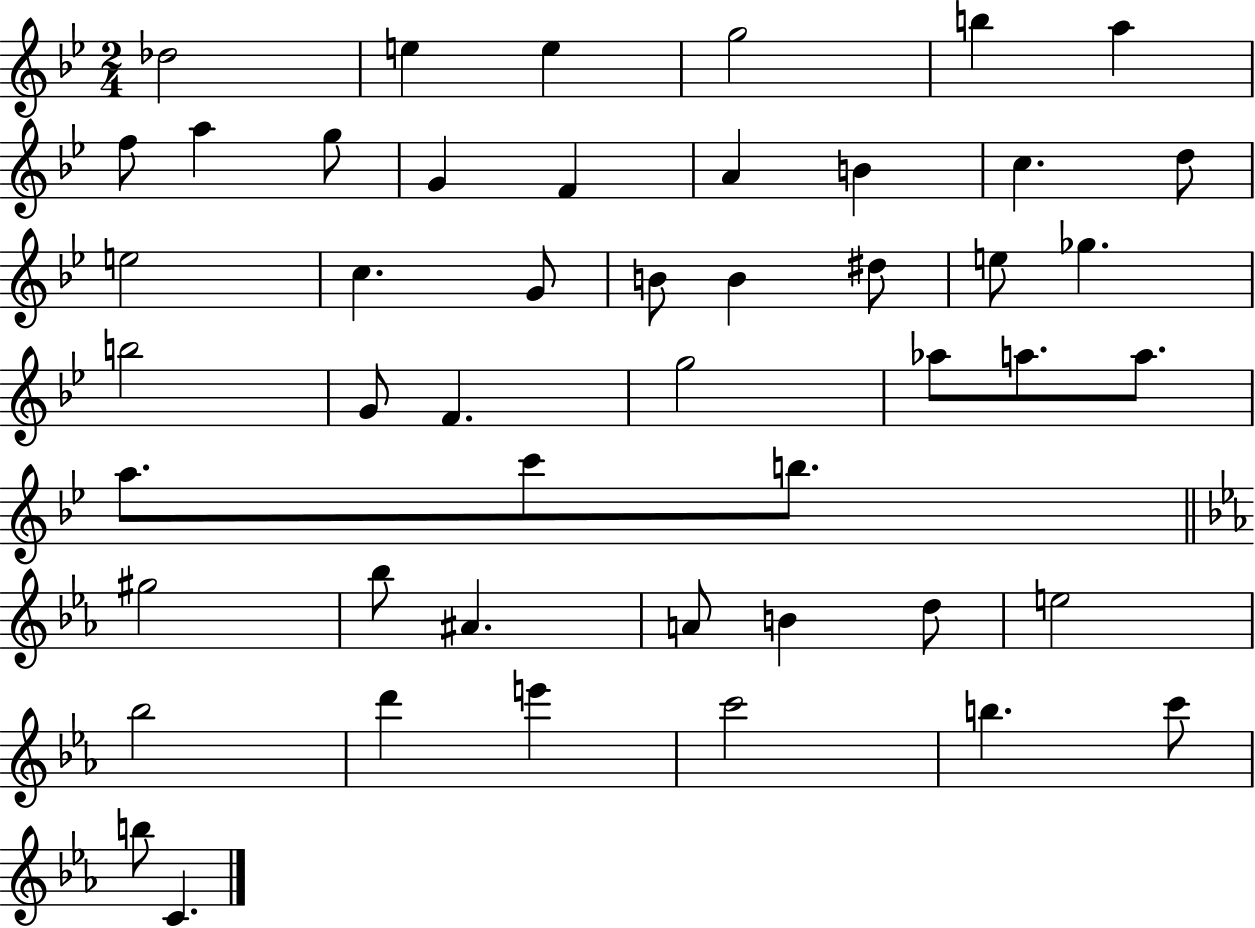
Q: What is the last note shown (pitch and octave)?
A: C4